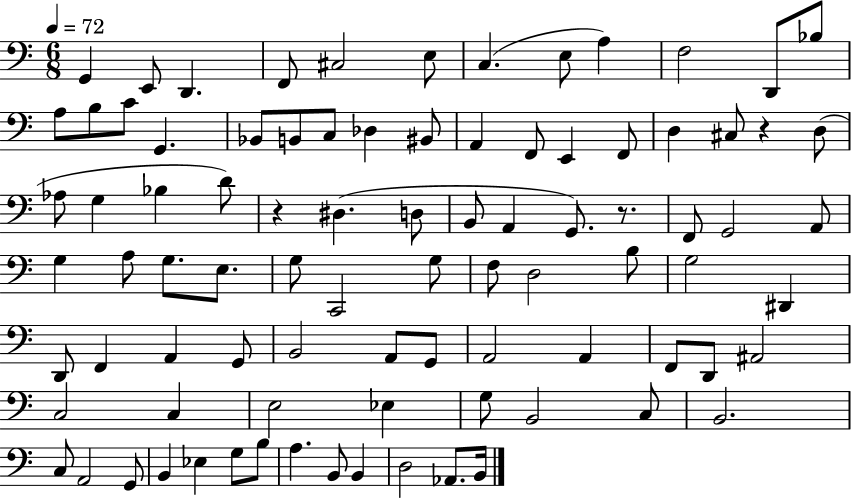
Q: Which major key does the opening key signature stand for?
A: C major